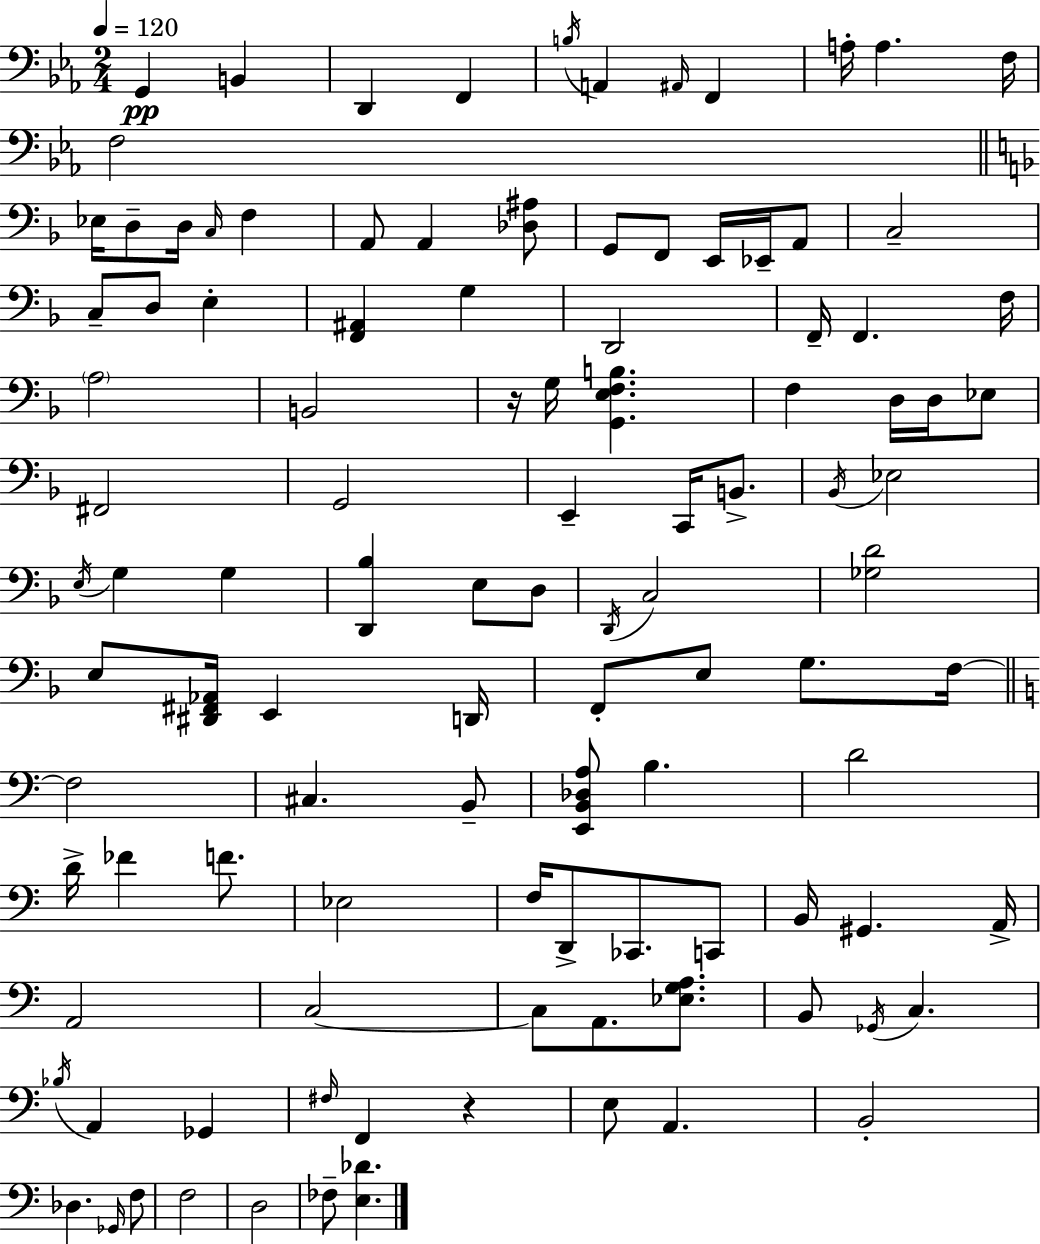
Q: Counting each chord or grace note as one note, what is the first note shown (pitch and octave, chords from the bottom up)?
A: G2